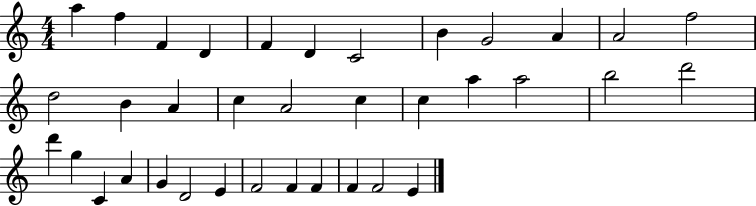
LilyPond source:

{
  \clef treble
  \numericTimeSignature
  \time 4/4
  \key c \major
  a''4 f''4 f'4 d'4 | f'4 d'4 c'2 | b'4 g'2 a'4 | a'2 f''2 | \break d''2 b'4 a'4 | c''4 a'2 c''4 | c''4 a''4 a''2 | b''2 d'''2 | \break d'''4 g''4 c'4 a'4 | g'4 d'2 e'4 | f'2 f'4 f'4 | f'4 f'2 e'4 | \break \bar "|."
}